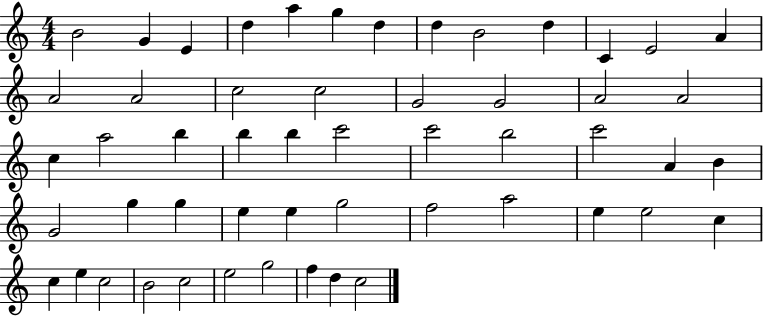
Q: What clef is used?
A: treble